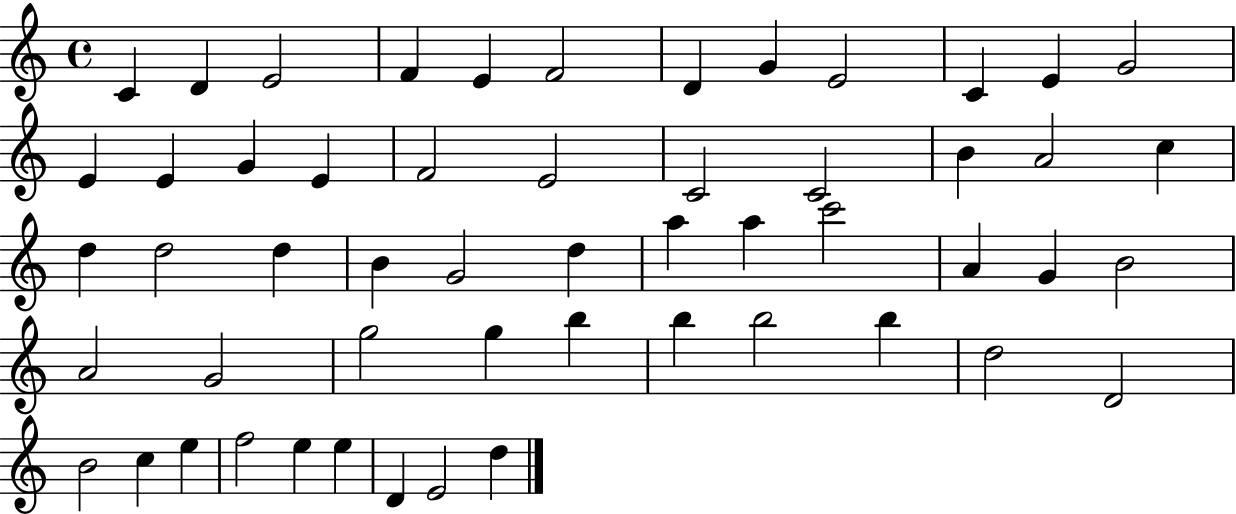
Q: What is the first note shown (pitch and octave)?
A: C4